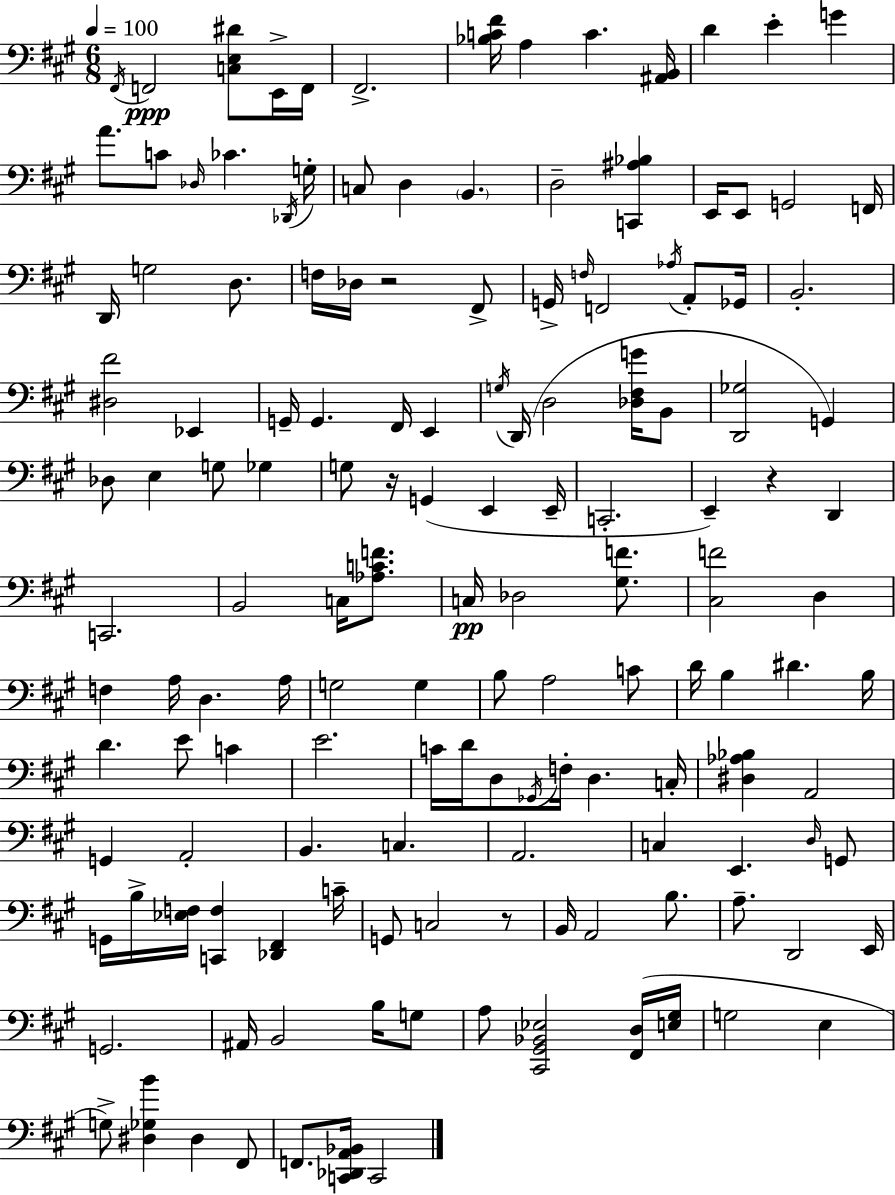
{F#2/s} F2/h [C3,E3,D#4]/e E2/s F2/s F#2/h. [Bb3,C4,F#4]/s A3/q C4/q. [A#2,B2]/s D4/q E4/q G4/q A4/e. C4/e {Db3/s} Cb4/q. {Db2/s} G3/s C3/e D3/q B2/q. D3/h [C2,A#3,Bb3]/q E2/s E2/e G2/h F2/s D2/s G3/h D3/e. F3/s Db3/s R/h F#2/e G2/s {F3/s} F2/h {Ab3/s} A2/e Gb2/s B2/h. [D#3,F#4]/h Eb2/q G2/s G2/q. F#2/s E2/q {G3/s} D2/s D3/h [Db3,F#3,G4]/s B2/e [D2,Gb3]/h G2/q Db3/e E3/q G3/e Gb3/q G3/e R/s G2/q E2/q E2/s C2/h. E2/q R/q D2/q C2/h. B2/h C3/s [Ab3,C4,F4]/e. C3/s Db3/h [G#3,F4]/e. [C#3,F4]/h D3/q F3/q A3/s D3/q. A3/s G3/h G3/q B3/e A3/h C4/e D4/s B3/q D#4/q. B3/s D4/q. E4/e C4/q E4/h. C4/s D4/s D3/e {Gb2/s} F3/s D3/q. C3/s [D#3,Ab3,Bb3]/q A2/h G2/q A2/h B2/q. C3/q. A2/h. C3/q E2/q. {D3/s} G2/e G2/s B3/s [Eb3,F3]/s [C2,F3]/q [Db2,F#2]/q C4/s G2/e C3/h R/e B2/s A2/h B3/e. A3/e. D2/h E2/s G2/h. A#2/s B2/h B3/s G3/e A3/e [C#2,G#2,Bb2,Eb3]/h [F#2,D3]/s [E3,G#3]/s G3/h E3/q G3/e [D#3,Gb3,B4]/q D#3/q F#2/e F2/e. [C2,Db2,A2,Bb2]/s C2/h